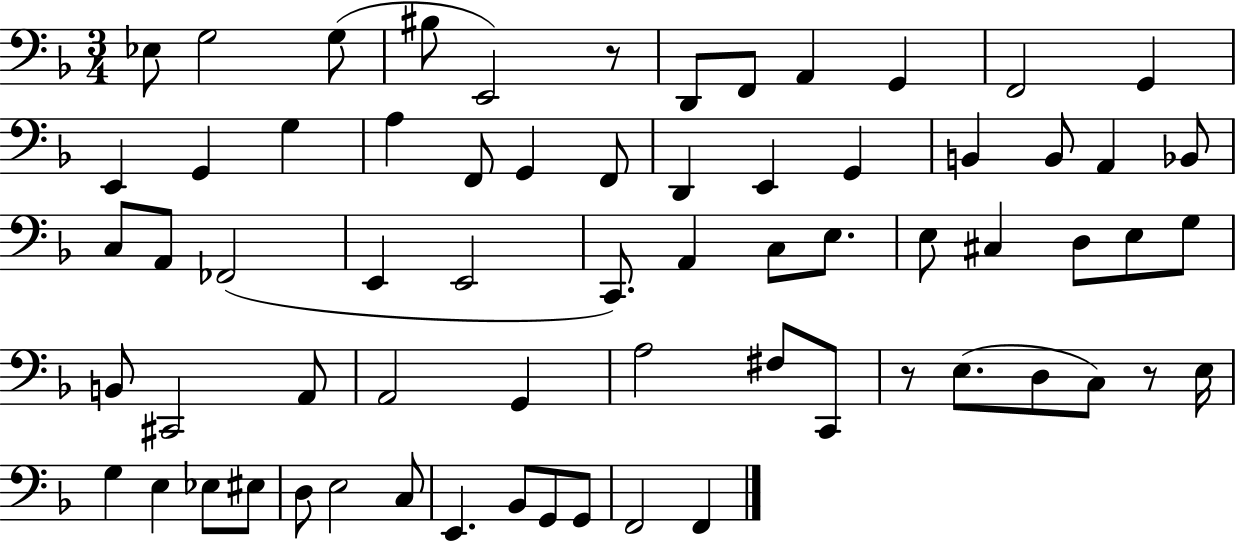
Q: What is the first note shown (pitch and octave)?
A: Eb3